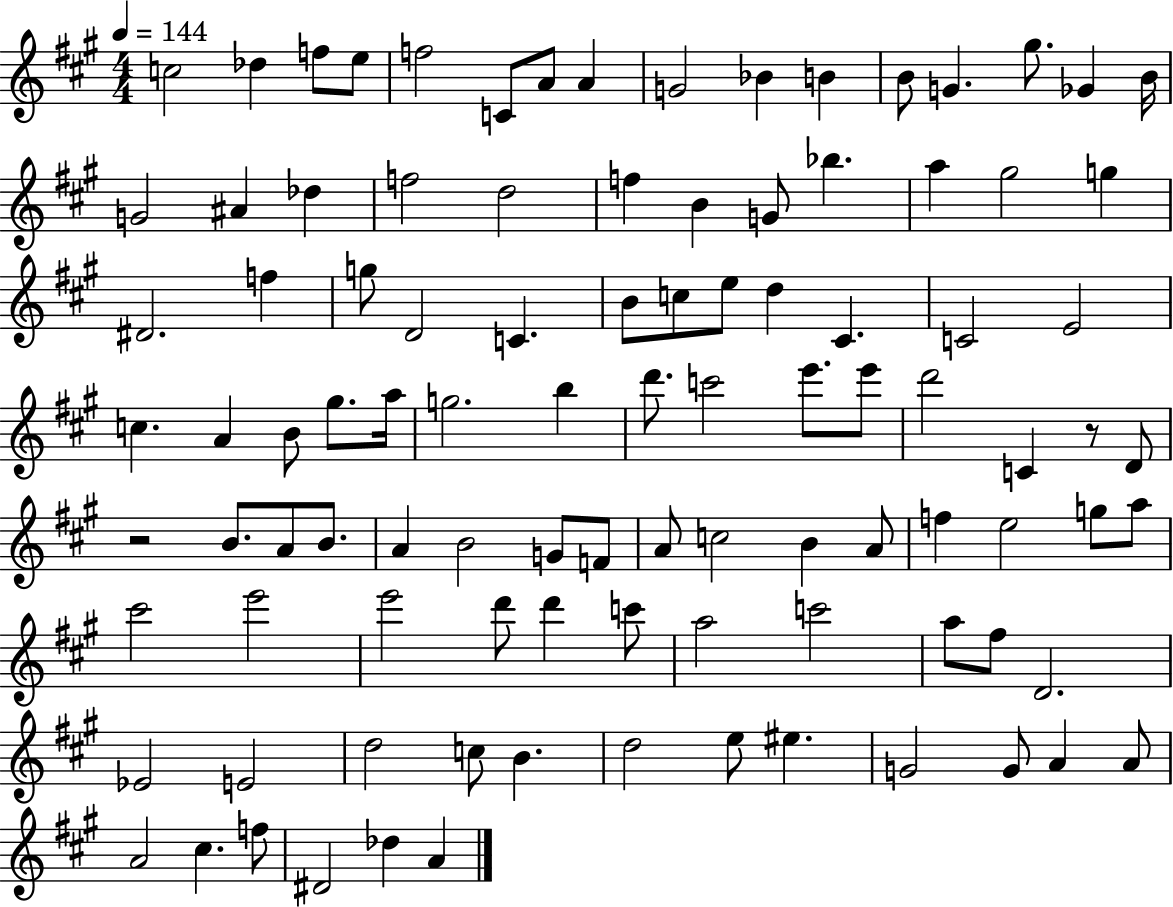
X:1
T:
M:4/4
L:1/8
Q:1/4=144
K:A
=c4 _d2 =f e | =f4 =C A A2 | =G4 _B2 =B2 | B =G3 ^g3/2 _G2 B/2 |
=G4 ^A2 _d2 | =f4 d4 | =f2 B2 =G _b3 | a2 g4 =g2 |
^D6 =f2 | =g D4 =C3 | B =c e d2 ^C3 | =C4 E4 |
=c3 A2 B g3/2 a/2 | =g6 b2 | d'3/2 =c'4 e'3/2 e' | d'4 =C2 z D |
z4 B3/2 A B3/2 | A2 B4 =G =F | A =c4 B2 A | =f2 e4 =g a |
c'4 e'4 | e'4 d' d'2 =c' | a4 =c'4 | a f D6 |
_E4 =E4 | d4 =c B3 | d4 e ^e3 | =G4 =G A2 A |
A4 c3 =f | ^D4 _d2 A2 |]